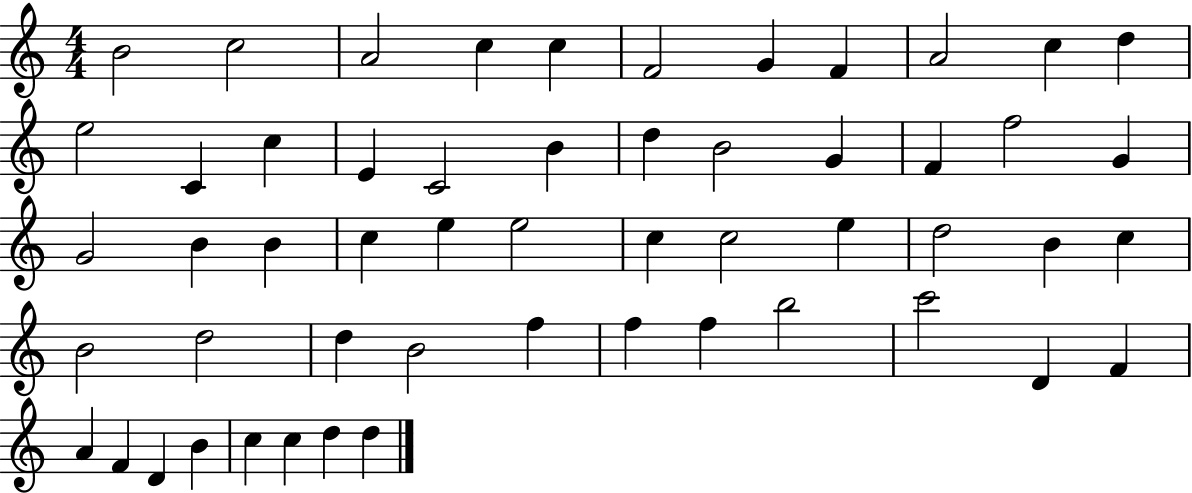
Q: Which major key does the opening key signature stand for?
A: C major